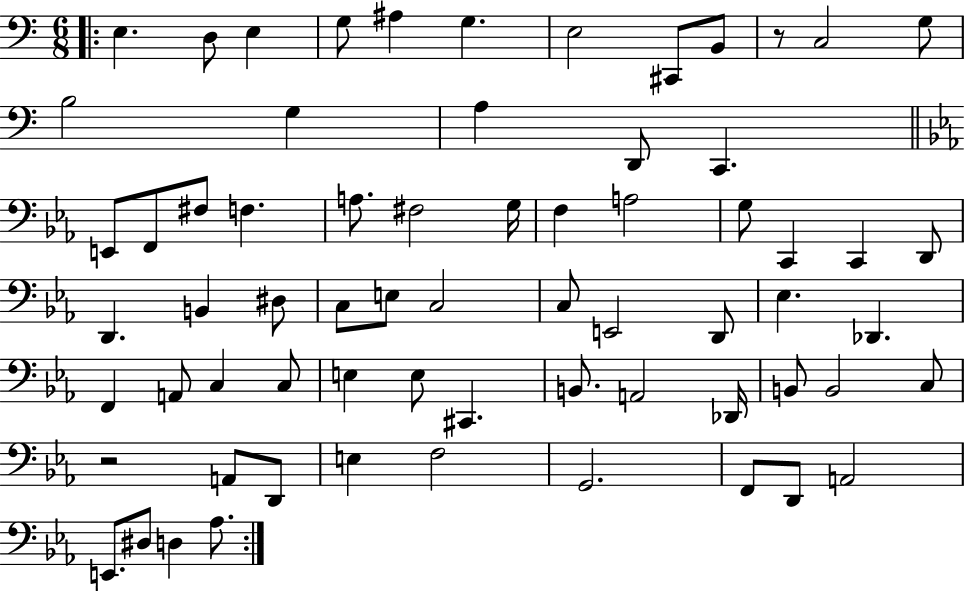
{
  \clef bass
  \numericTimeSignature
  \time 6/8
  \key c \major
  \repeat volta 2 { \bar ".|:" e4. d8 e4 | g8 ais4 g4. | e2 cis,8 b,8 | r8 c2 g8 | \break b2 g4 | a4 d,8 c,4. | \bar "||" \break \key ees \major e,8 f,8 fis8 f4. | a8. fis2 g16 | f4 a2 | g8 c,4 c,4 d,8 | \break d,4. b,4 dis8 | c8 e8 c2 | c8 e,2 d,8 | ees4. des,4. | \break f,4 a,8 c4 c8 | e4 e8 cis,4. | b,8. a,2 des,16 | b,8 b,2 c8 | \break r2 a,8 d,8 | e4 f2 | g,2. | f,8 d,8 a,2 | \break e,8. dis8 d4 aes8. | }
}